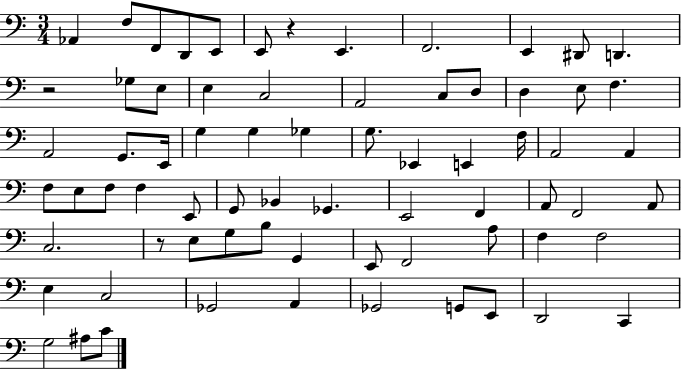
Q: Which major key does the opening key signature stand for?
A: C major